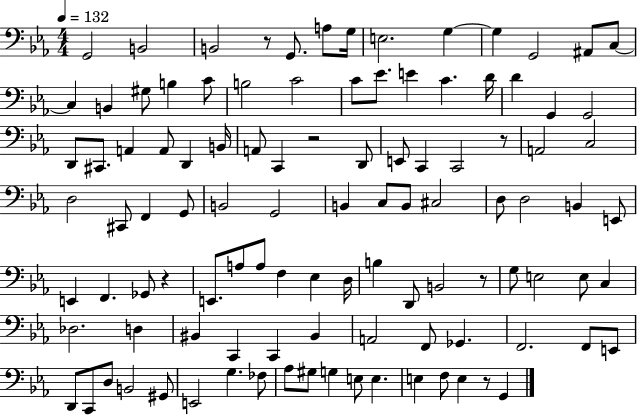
G2/h B2/h B2/h R/e G2/e. A3/e G3/s E3/h. G3/q G3/q G2/h A#2/e C3/e C3/q B2/q G#3/e B3/q C4/e B3/h C4/h C4/e Eb4/e. E4/q C4/q. D4/s D4/q G2/q G2/h D2/e C#2/e. A2/q A2/e D2/q B2/s A2/e C2/q R/h D2/e E2/e C2/q C2/h R/e A2/h C3/h D3/h C#2/e F2/q G2/e B2/h G2/h B2/q C3/e B2/e C#3/h D3/e D3/h B2/q E2/e E2/q F2/q. Gb2/e R/q E2/e. A3/e A3/e F3/q Eb3/q D3/s B3/q D2/e B2/h R/e G3/e E3/h E3/e C3/q Db3/h. D3/q B#2/q C2/q C2/q B#2/q A2/h F2/e Gb2/q. F2/h. F2/e E2/e D2/e C2/e D3/e B2/h G#2/e E2/h G3/q. Fb3/e Ab3/e G#3/e G3/q E3/e E3/q. E3/q F3/e E3/q R/e G2/q